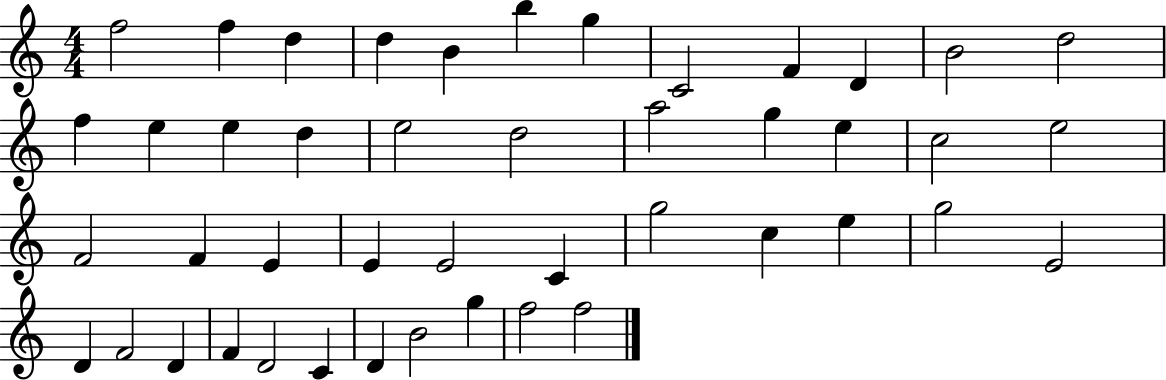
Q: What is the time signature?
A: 4/4